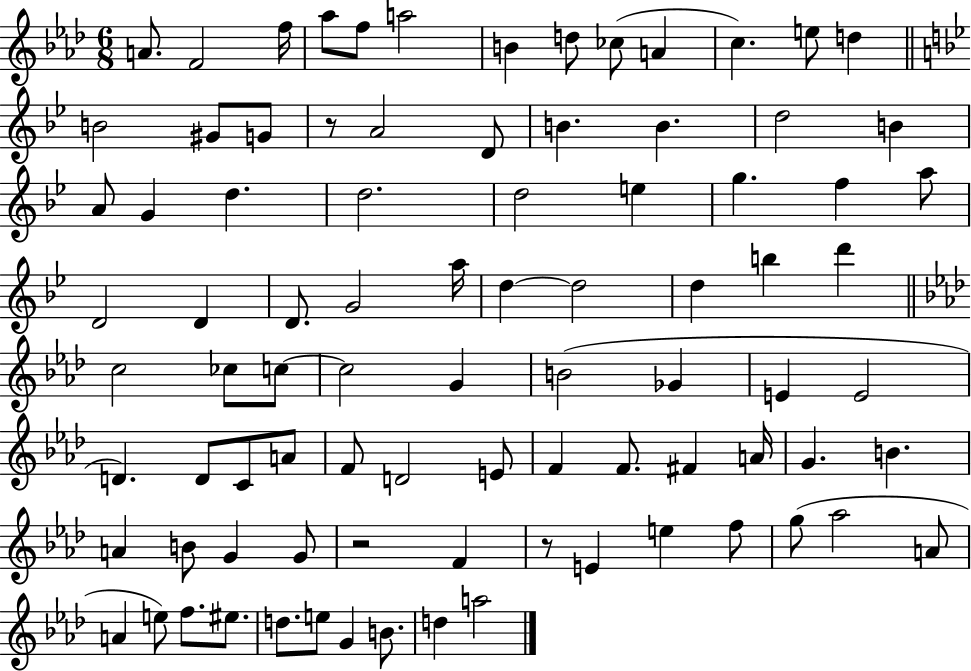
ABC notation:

X:1
T:
M:6/8
L:1/8
K:Ab
=A3/2 F4 f/2 | a f =a4 | =B2 =d (_c =A2 | c3) =e =d2 ||
K:Gm
=B4 ^G =G | z A4 D | =B3 =B3 | d4 =B2 |
A G2 d3 | d6 | d4 =e2 | g3 f2 a |
D4 D2 | D3/2 G4 a/2 | d2- d4 | d2 =b2 d'2 ||
K:Fm
c4 _c =c- | c4 G2 | (=B4 _G2 | =E2 =E4 |
=D3) =D C =A | F =D4 =E | F2 F3/2 ^F2 =A/2 | G3 =B3 |
=A2 =B G2 G | z4 F2 | z =E2 =e2 f | (g a4 =A |
=A2 =e) f3/2 ^e3/2 | =d3/2 =e G2 =B3/2 | =d2 =a4 |]